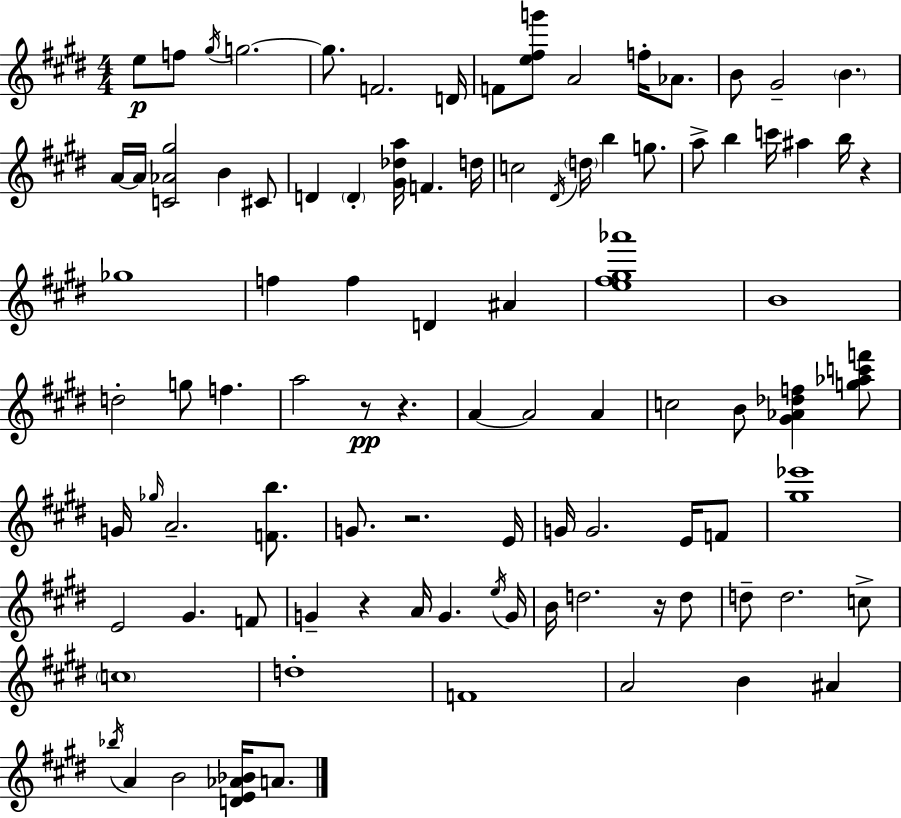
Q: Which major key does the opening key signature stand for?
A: E major